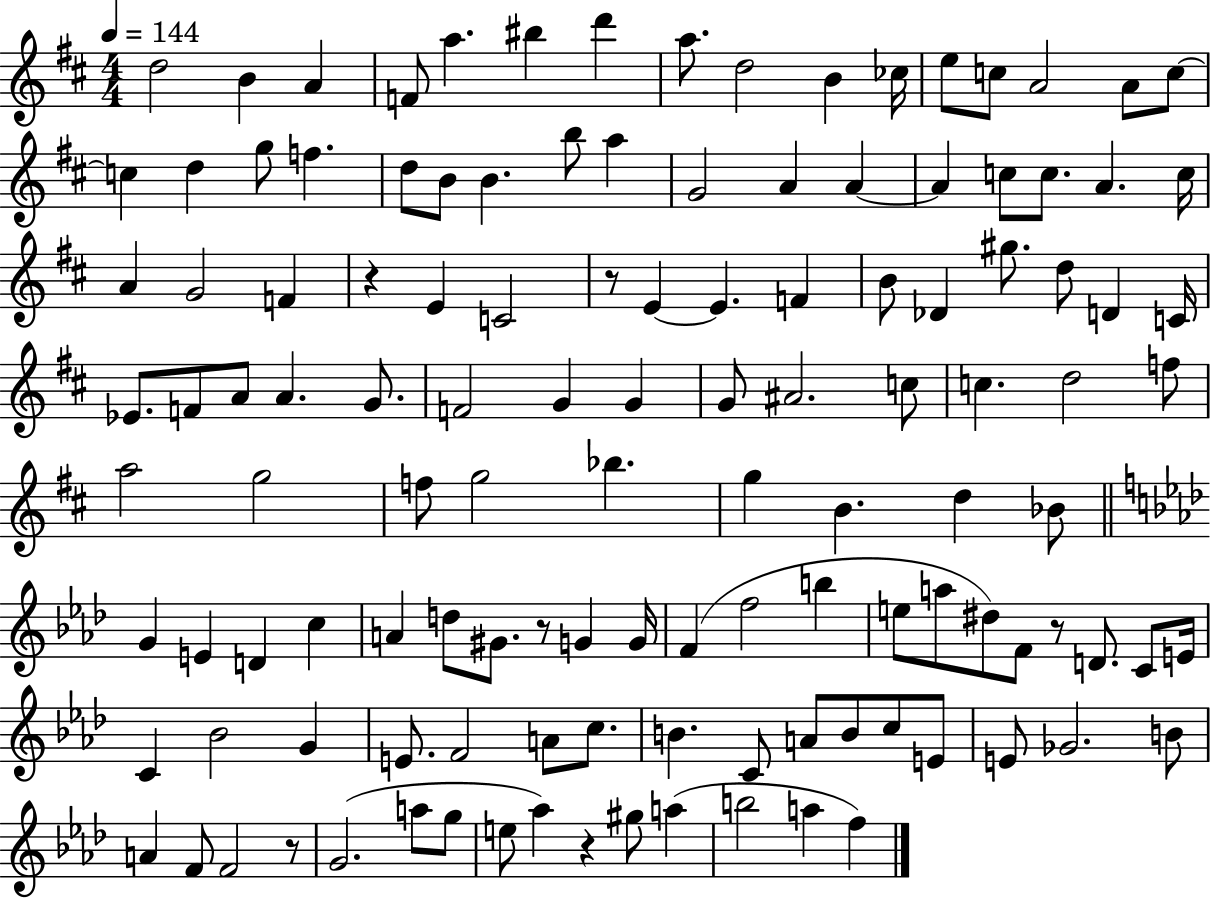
D5/h B4/q A4/q F4/e A5/q. B#5/q D6/q A5/e. D5/h B4/q Cb5/s E5/e C5/e A4/h A4/e C5/e C5/q D5/q G5/e F5/q. D5/e B4/e B4/q. B5/e A5/q G4/h A4/q A4/q A4/q C5/e C5/e. A4/q. C5/s A4/q G4/h F4/q R/q E4/q C4/h R/e E4/q E4/q. F4/q B4/e Db4/q G#5/e. D5/e D4/q C4/s Eb4/e. F4/e A4/e A4/q. G4/e. F4/h G4/q G4/q G4/e A#4/h. C5/e C5/q. D5/h F5/e A5/h G5/h F5/e G5/h Bb5/q. G5/q B4/q. D5/q Bb4/e G4/q E4/q D4/q C5/q A4/q D5/e G#4/e. R/e G4/q G4/s F4/q F5/h B5/q E5/e A5/e D#5/e F4/e R/e D4/e. C4/e E4/s C4/q Bb4/h G4/q E4/e. F4/h A4/e C5/e. B4/q. C4/e A4/e B4/e C5/e E4/e E4/e Gb4/h. B4/e A4/q F4/e F4/h R/e G4/h. A5/e G5/e E5/e Ab5/q R/q G#5/e A5/q B5/h A5/q F5/q